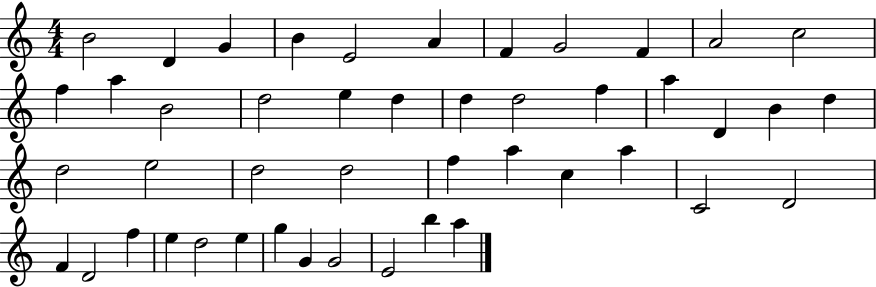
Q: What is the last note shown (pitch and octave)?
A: A5